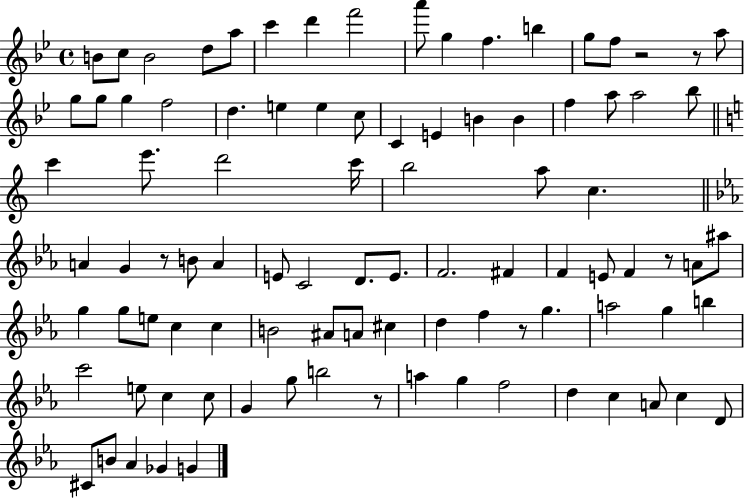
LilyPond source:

{
  \clef treble
  \time 4/4
  \defaultTimeSignature
  \key bes \major
  b'8 c''8 b'2 d''8 a''8 | c'''4 d'''4 f'''2 | a'''8 g''4 f''4. b''4 | g''8 f''8 r2 r8 a''8 | \break g''8 g''8 g''4 f''2 | d''4. e''4 e''4 c''8 | c'4 e'4 b'4 b'4 | f''4 a''8 a''2 bes''8 | \break \bar "||" \break \key a \minor c'''4 e'''8. d'''2 c'''16 | b''2 a''8 c''4. | \bar "||" \break \key c \minor a'4 g'4 r8 b'8 a'4 | e'8 c'2 d'8. e'8. | f'2. fis'4 | f'4 e'8 f'4 r8 a'8 ais''8 | \break g''4 g''8 e''8 c''4 c''4 | b'2 ais'8 a'8 cis''4 | d''4 f''4 r8 g''4. | a''2 g''4 b''4 | \break c'''2 e''8 c''4 c''8 | g'4 g''8 b''2 r8 | a''4 g''4 f''2 | d''4 c''4 a'8 c''4 d'8 | \break cis'8 b'8 aes'4 ges'4 g'4 | \bar "|."
}